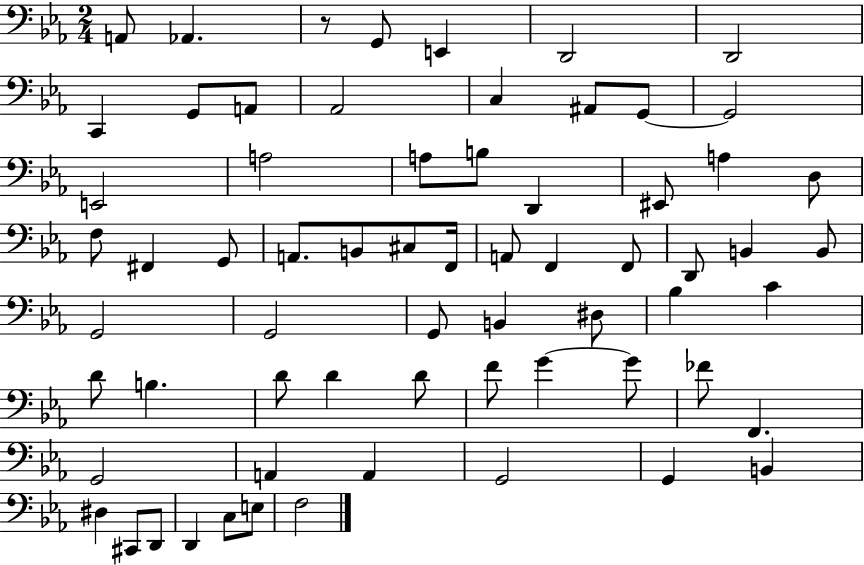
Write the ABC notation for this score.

X:1
T:
M:2/4
L:1/8
K:Eb clef=bass
=A,, _A,,3 | z G,, =E,,2 | D,,4 | D,,4 |
C,,2 G,, =A,, | A,,4 | C,2 ^A,, G,,- | G,,4 |
=E,,4 | =A,4 | =A, =B, D,,2 | ^E,, =A,2 D, |
F, ^F,,2 G,, | =A,,3/2 =B,, ^C, F,,/2 | =A,, F,,2 F,, | D,, =B,,2 =B,, |
G,,4 | G,,4 | G,, =B,,2 ^D, | B,2 C2 |
D =B,3 | D D2 D | F G2- G | _F =F,,3 |
G,,4 | =A,,2 =A,,2 | G,,4 | G,,2 =B,,2 |
^D,2 ^C,, =D,, | D,,2 C, =E, | F,4 |]